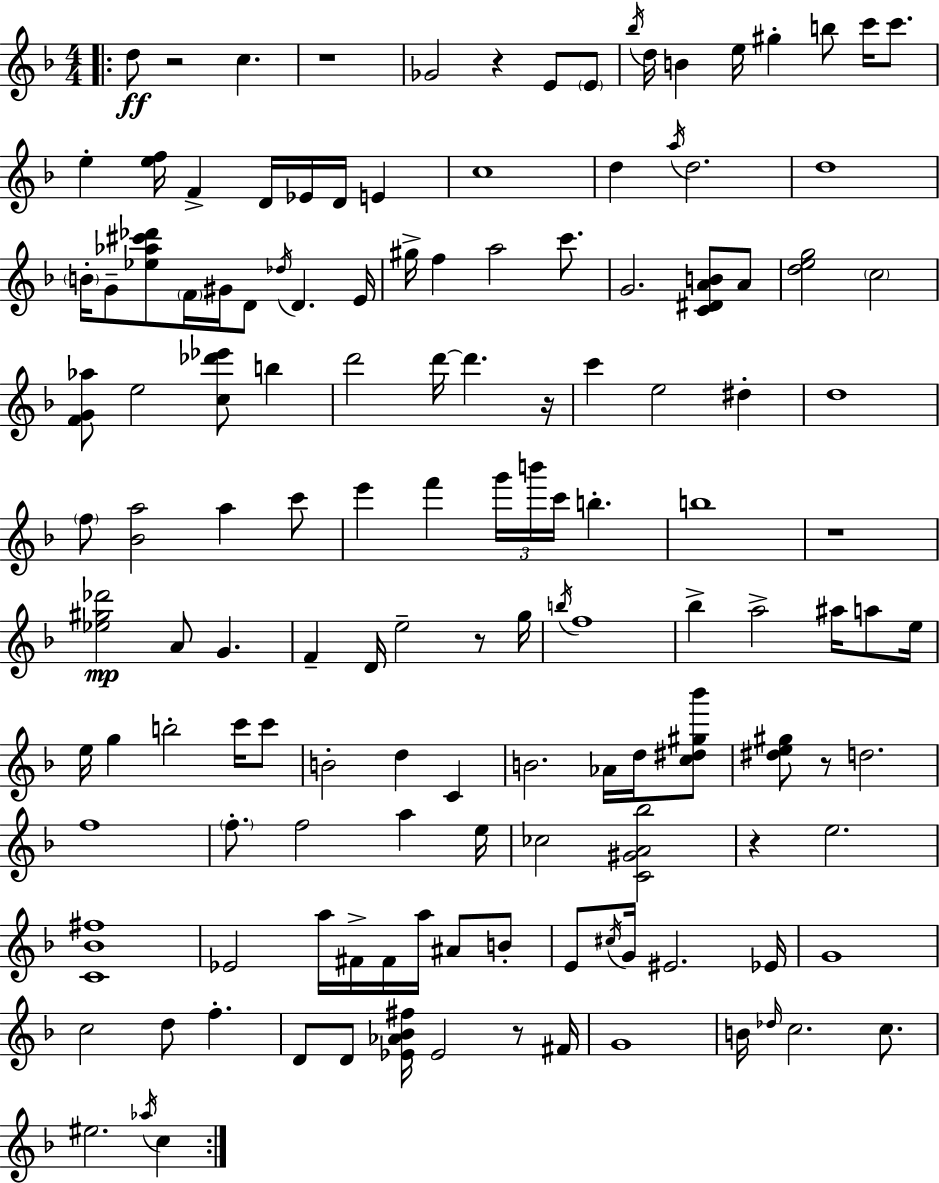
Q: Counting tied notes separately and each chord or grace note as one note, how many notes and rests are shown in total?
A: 140